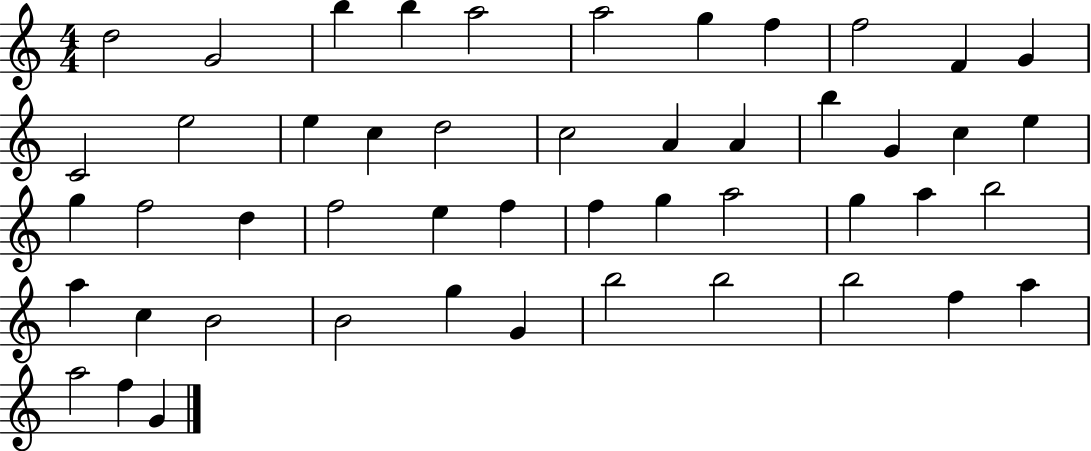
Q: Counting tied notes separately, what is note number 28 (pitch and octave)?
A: E5